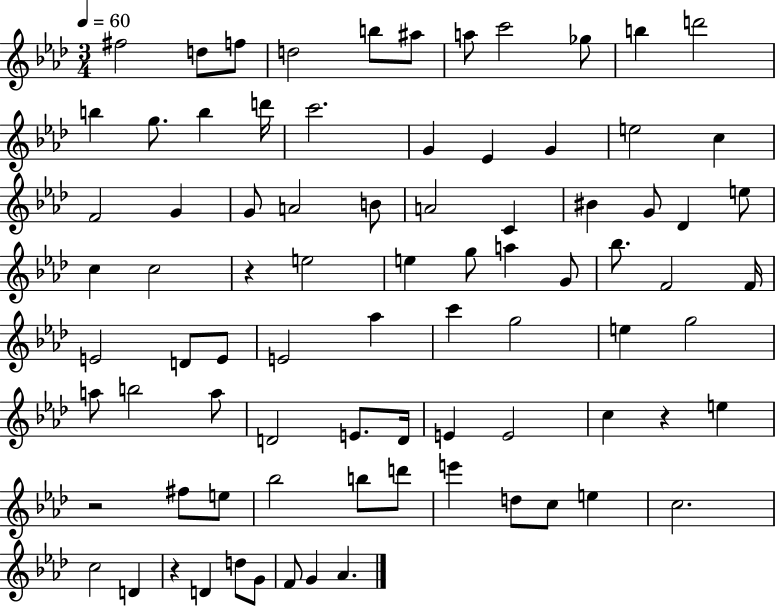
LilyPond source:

{
  \clef treble
  \numericTimeSignature
  \time 3/4
  \key aes \major
  \tempo 4 = 60
  fis''2 d''8 f''8 | d''2 b''8 ais''8 | a''8 c'''2 ges''8 | b''4 d'''2 | \break b''4 g''8. b''4 d'''16 | c'''2. | g'4 ees'4 g'4 | e''2 c''4 | \break f'2 g'4 | g'8 a'2 b'8 | a'2 c'4 | bis'4 g'8 des'4 e''8 | \break c''4 c''2 | r4 e''2 | e''4 g''8 a''4 g'8 | bes''8. f'2 f'16 | \break e'2 d'8 e'8 | e'2 aes''4 | c'''4 g''2 | e''4 g''2 | \break a''8 b''2 a''8 | d'2 e'8. d'16 | e'4 e'2 | c''4 r4 e''4 | \break r2 fis''8 e''8 | bes''2 b''8 d'''8 | e'''4 d''8 c''8 e''4 | c''2. | \break c''2 d'4 | r4 d'4 d''8 g'8 | f'8 g'4 aes'4. | \bar "|."
}